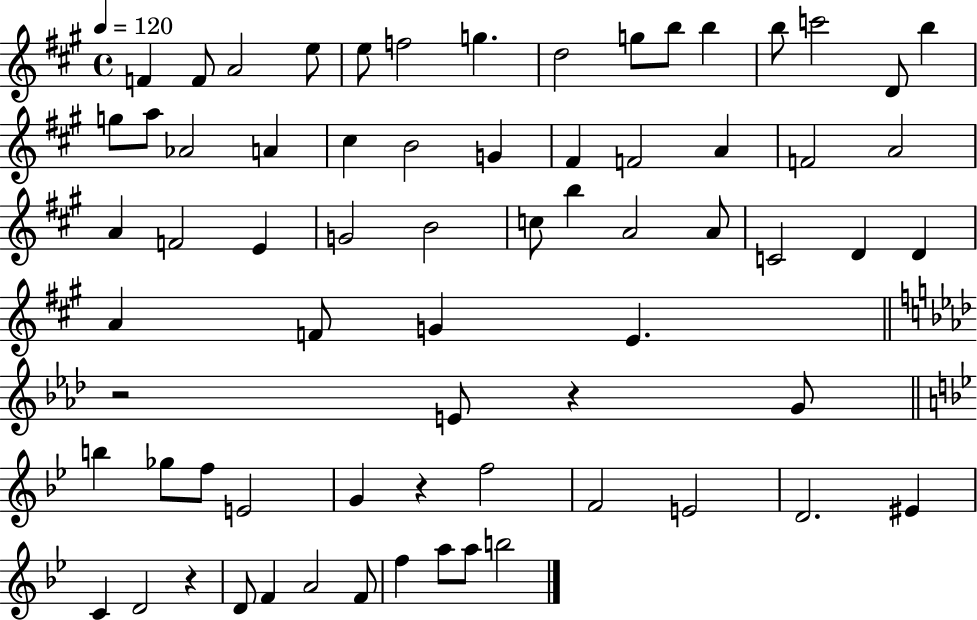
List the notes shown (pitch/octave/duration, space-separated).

F4/q F4/e A4/h E5/e E5/e F5/h G5/q. D5/h G5/e B5/e B5/q B5/e C6/h D4/e B5/q G5/e A5/e Ab4/h A4/q C#5/q B4/h G4/q F#4/q F4/h A4/q F4/h A4/h A4/q F4/h E4/q G4/h B4/h C5/e B5/q A4/h A4/e C4/h D4/q D4/q A4/q F4/e G4/q E4/q. R/h E4/e R/q G4/e B5/q Gb5/e F5/e E4/h G4/q R/q F5/h F4/h E4/h D4/h. E#4/q C4/q D4/h R/q D4/e F4/q A4/h F4/e F5/q A5/e A5/e B5/h